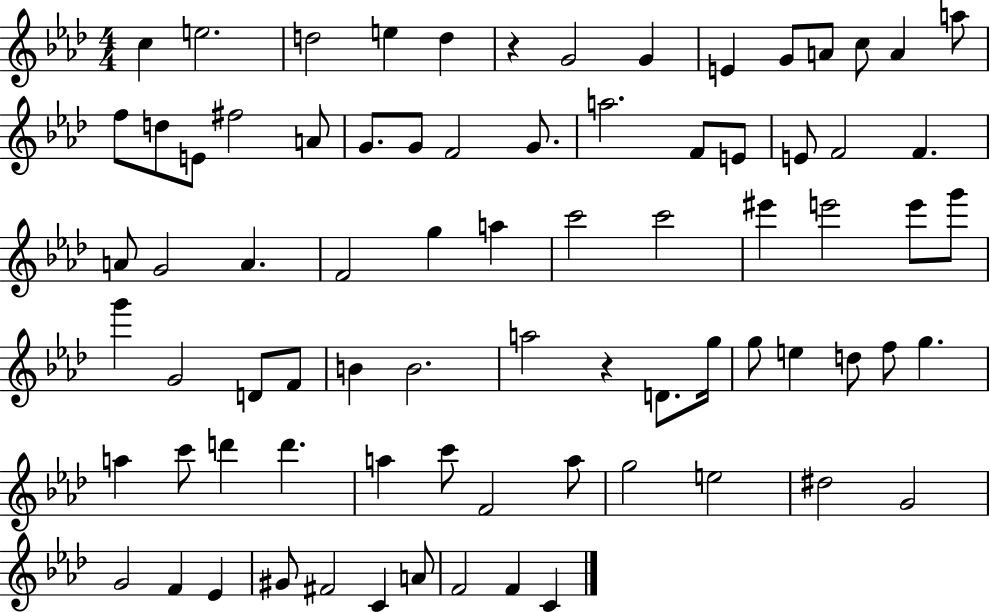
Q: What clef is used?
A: treble